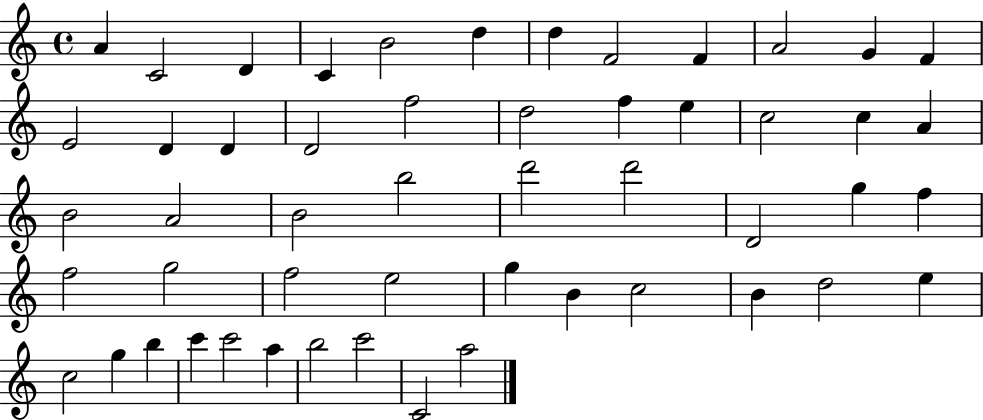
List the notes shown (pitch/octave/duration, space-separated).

A4/q C4/h D4/q C4/q B4/h D5/q D5/q F4/h F4/q A4/h G4/q F4/q E4/h D4/q D4/q D4/h F5/h D5/h F5/q E5/q C5/h C5/q A4/q B4/h A4/h B4/h B5/h D6/h D6/h D4/h G5/q F5/q F5/h G5/h F5/h E5/h G5/q B4/q C5/h B4/q D5/h E5/q C5/h G5/q B5/q C6/q C6/h A5/q B5/h C6/h C4/h A5/h